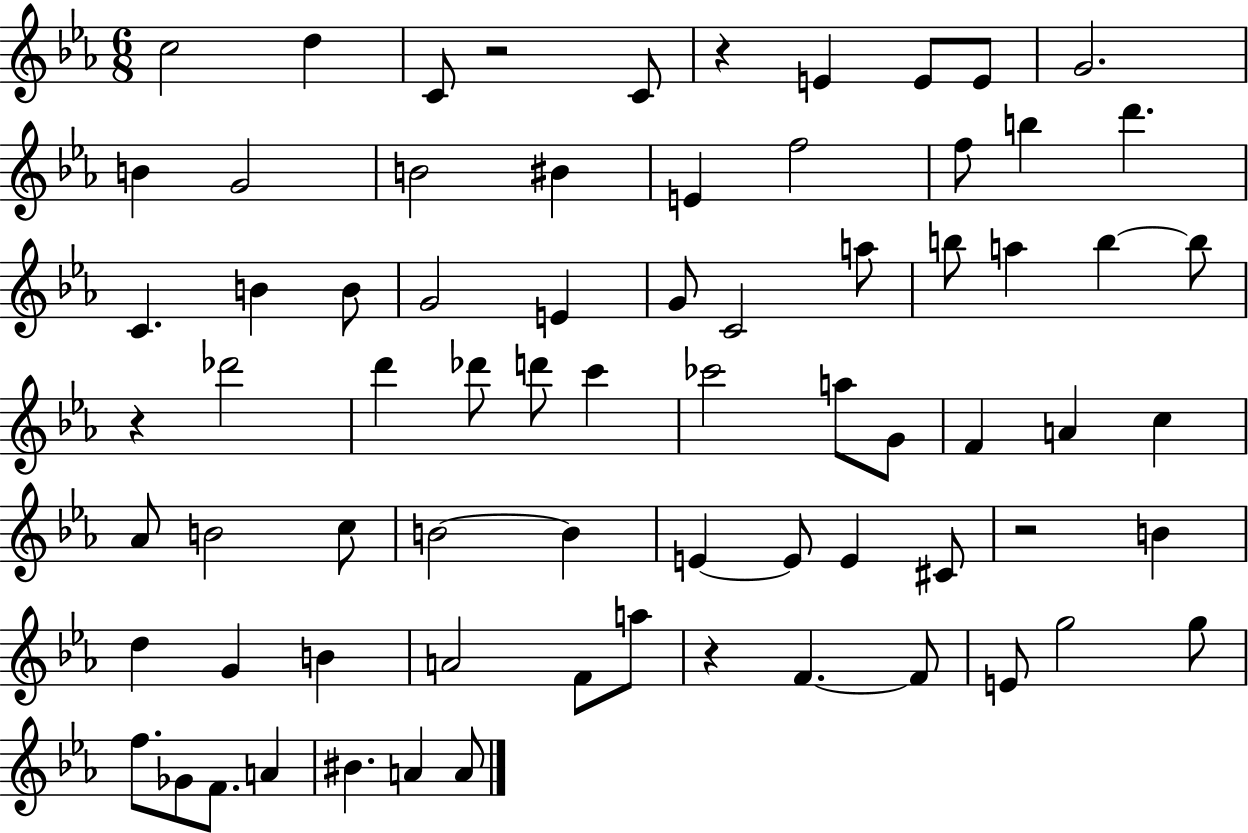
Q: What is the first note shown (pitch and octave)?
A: C5